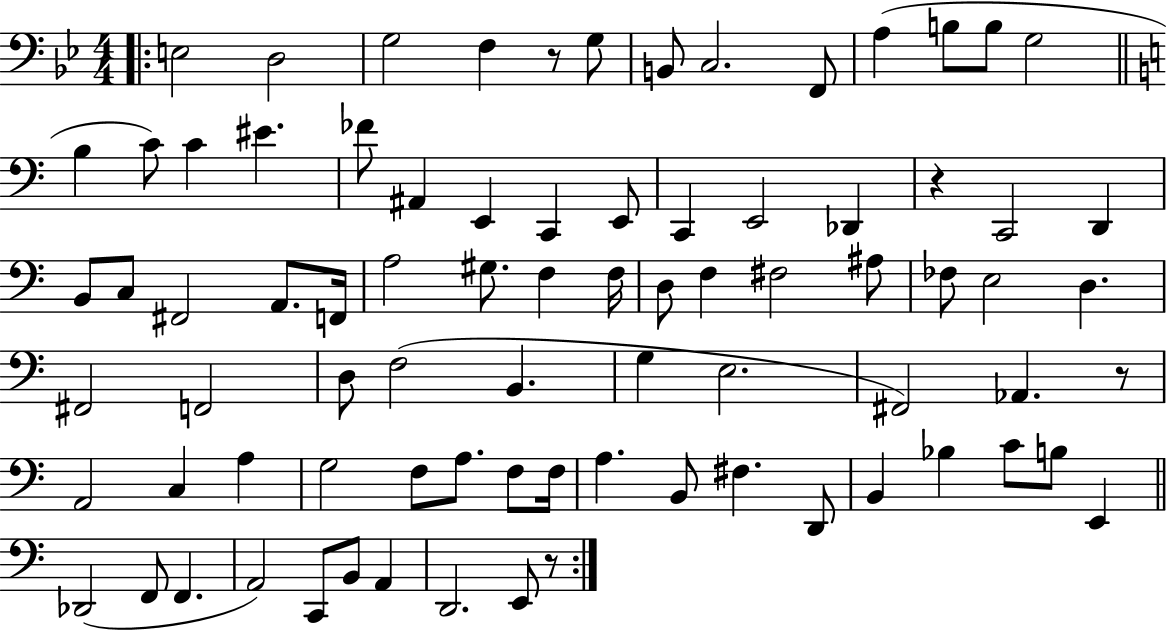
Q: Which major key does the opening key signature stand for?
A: Bb major